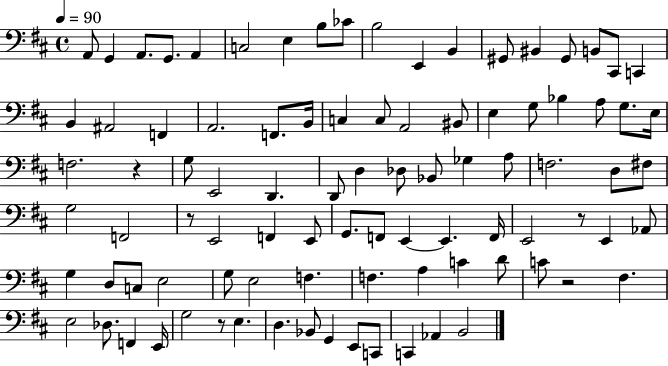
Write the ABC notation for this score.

X:1
T:
M:C
L:1/8
Q:1/4=90
K:D clef=bass
A,, G,,2 A,,3/2 G,,3/2 A,,2 | =C,4 E,2 B, _C | B,4 E,,2 B,,2 | ^G,, ^B,,2 ^G,, =B,, C,, =C,,2 |
B,,2 ^A,,4 =F,,2 | A,,6 =F,,3/2 B,,/2 | =C,2 =C, A,,4 ^B,, | E,2 G, _B,2 A, G,3/2 E,/2 |
=F,6 z2 | G, E,,4 D,,3 | D,, D,2 _D, _B,, _G,2 A, | =F,6 D, ^F, |
G,4 =F,,4 | z E,,4 =F,,2 E,, | G,,3/2 =F,, E,,2- E,,3 =F,,/2 | E,,4 z E,,2 _A,, |
G,2 D, =C, E,4 | G, E,4 =F,3 | =F,3 A,2 =C2 D | =C z4 F,3 |
E,4 _D,3/2 =F,,2 E,,/2 | G,4 z E,3 | D,3 _B,, G,,2 E,, =C,, | =C,,2 _A,,2 B,,4 |]